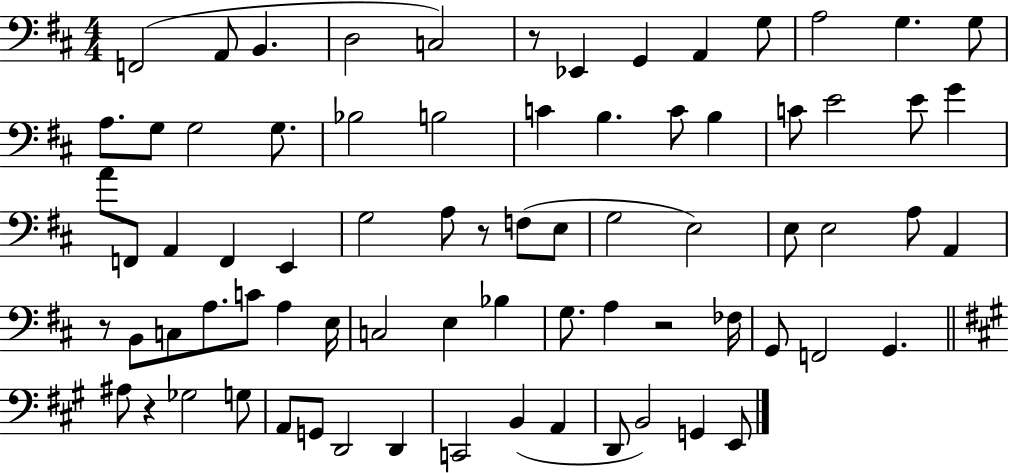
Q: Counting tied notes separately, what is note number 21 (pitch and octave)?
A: C4